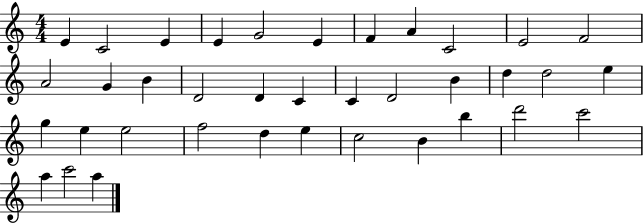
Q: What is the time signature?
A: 4/4